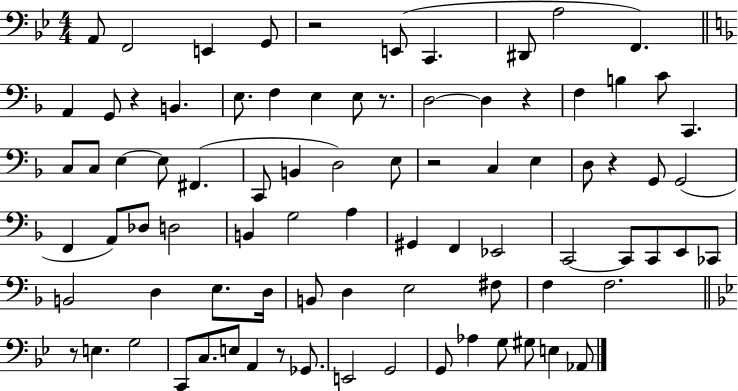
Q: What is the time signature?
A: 4/4